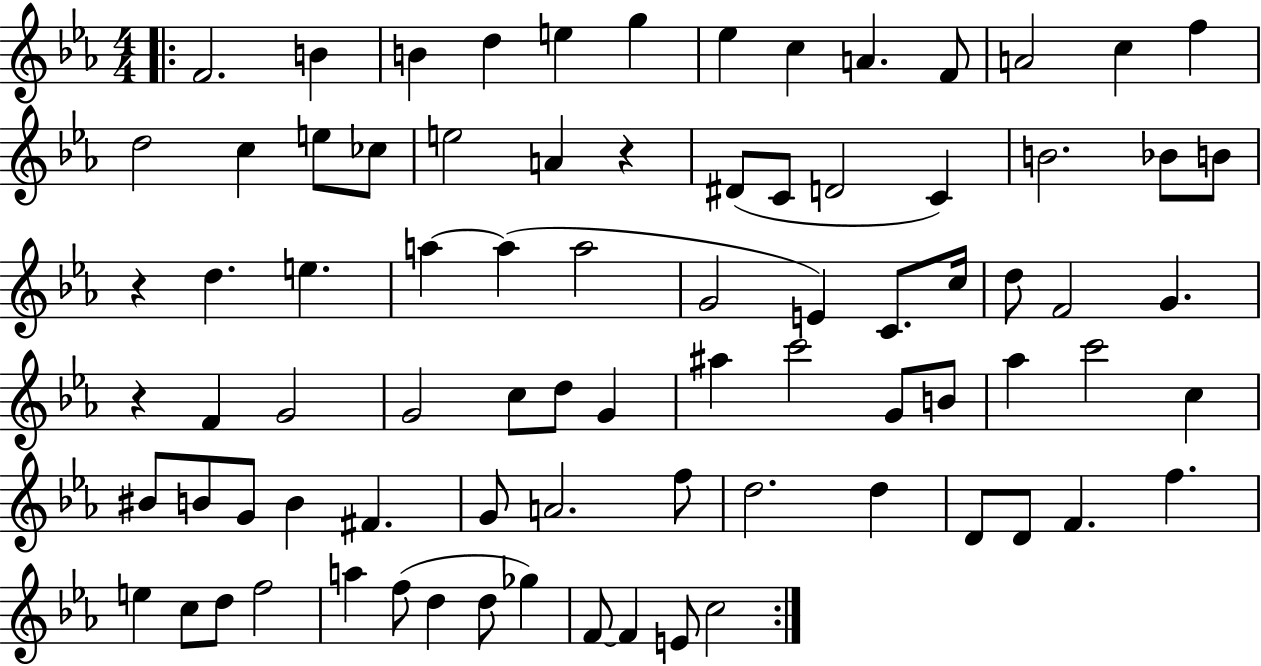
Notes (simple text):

F4/h. B4/q B4/q D5/q E5/q G5/q Eb5/q C5/q A4/q. F4/e A4/h C5/q F5/q D5/h C5/q E5/e Cb5/e E5/h A4/q R/q D#4/e C4/e D4/h C4/q B4/h. Bb4/e B4/e R/q D5/q. E5/q. A5/q A5/q A5/h G4/h E4/q C4/e. C5/s D5/e F4/h G4/q. R/q F4/q G4/h G4/h C5/e D5/e G4/q A#5/q C6/h G4/e B4/e Ab5/q C6/h C5/q B#4/e B4/e G4/e B4/q F#4/q. G4/e A4/h. F5/e D5/h. D5/q D4/e D4/e F4/q. F5/q. E5/q C5/e D5/e F5/h A5/q F5/e D5/q D5/e Gb5/q F4/e F4/q E4/e C5/h